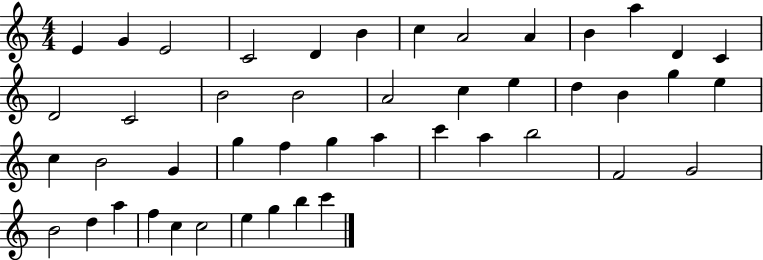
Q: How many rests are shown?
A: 0